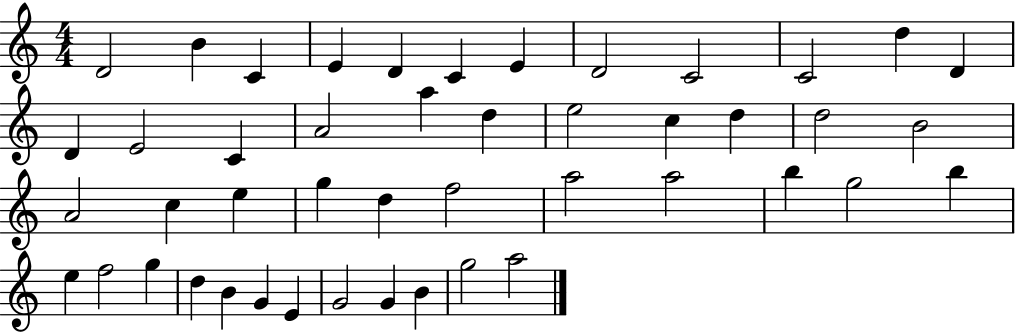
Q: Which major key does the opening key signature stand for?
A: C major